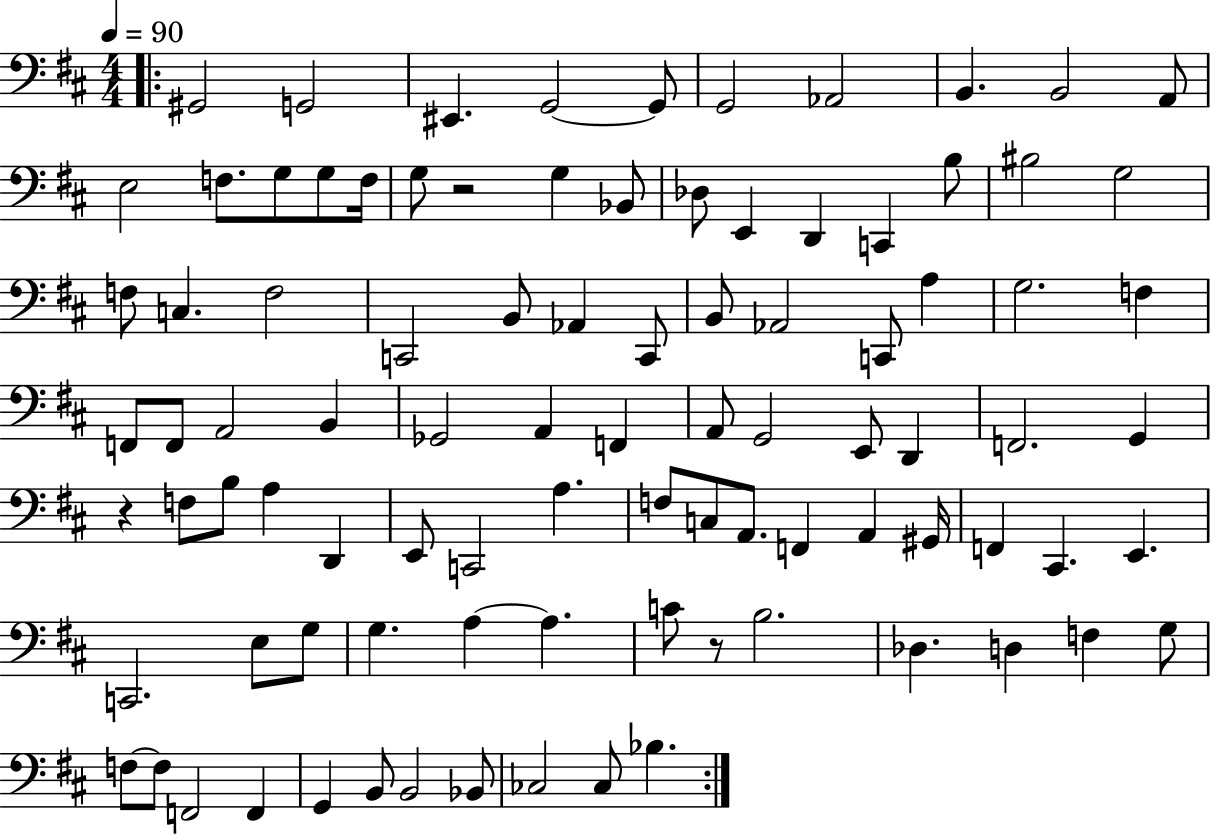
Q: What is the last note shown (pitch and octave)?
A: Bb3